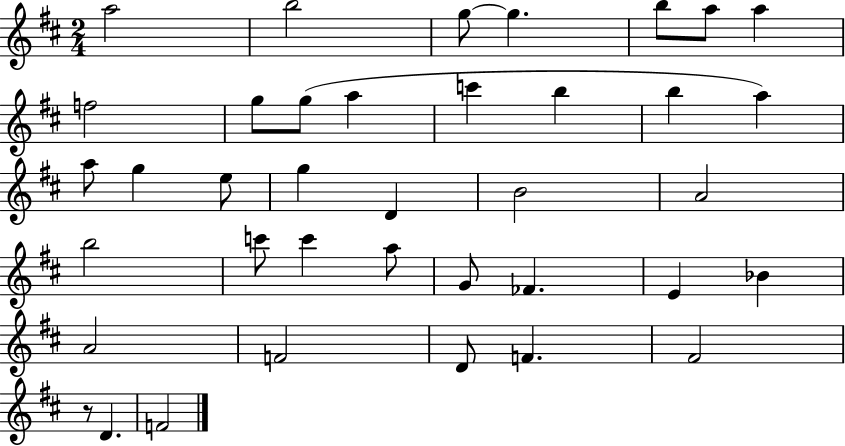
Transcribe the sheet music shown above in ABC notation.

X:1
T:
M:2/4
L:1/8
K:D
a4 | b4 | g- g3 | b a a2 |
=f4 | g (g a2 | =c'2 b2 | b2 a2) |
a g2 e | g2 D2 | B4 | A4 |
b4 | =c' =c'2 a | G _F3 | E2 _B2 |
A4 | =F4 | D =F3 | F4 |
z D3 | =F4 |]